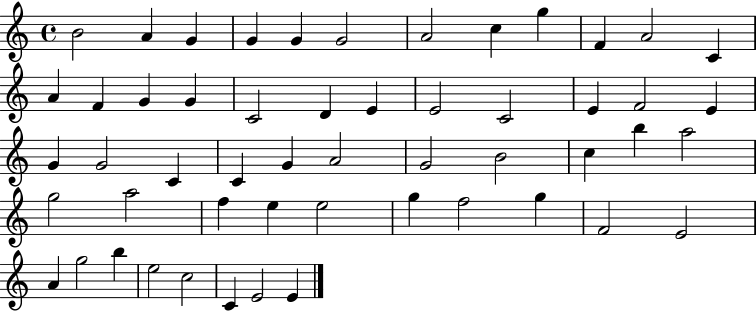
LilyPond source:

{
  \clef treble
  \time 4/4
  \defaultTimeSignature
  \key c \major
  b'2 a'4 g'4 | g'4 g'4 g'2 | a'2 c''4 g''4 | f'4 a'2 c'4 | \break a'4 f'4 g'4 g'4 | c'2 d'4 e'4 | e'2 c'2 | e'4 f'2 e'4 | \break g'4 g'2 c'4 | c'4 g'4 a'2 | g'2 b'2 | c''4 b''4 a''2 | \break g''2 a''2 | f''4 e''4 e''2 | g''4 f''2 g''4 | f'2 e'2 | \break a'4 g''2 b''4 | e''2 c''2 | c'4 e'2 e'4 | \bar "|."
}